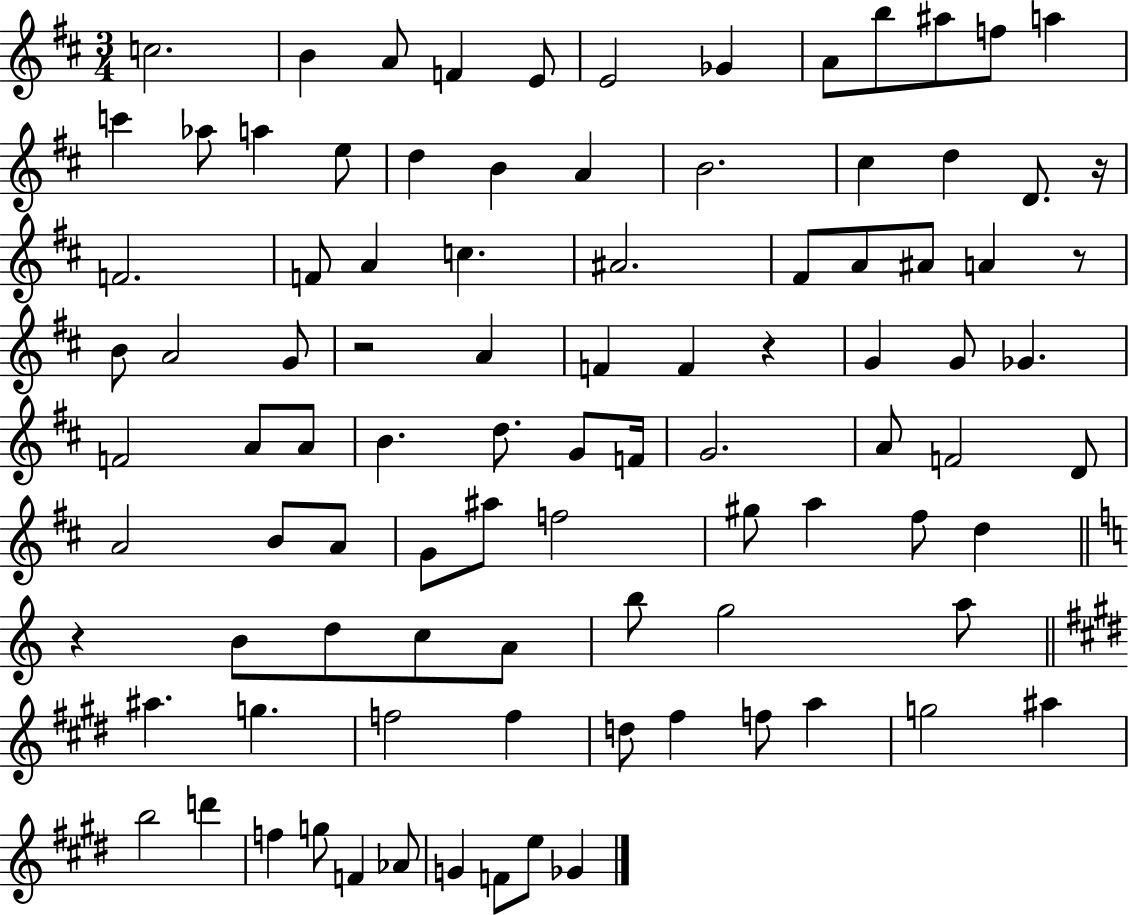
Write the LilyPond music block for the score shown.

{
  \clef treble
  \numericTimeSignature
  \time 3/4
  \key d \major
  c''2. | b'4 a'8 f'4 e'8 | e'2 ges'4 | a'8 b''8 ais''8 f''8 a''4 | \break c'''4 aes''8 a''4 e''8 | d''4 b'4 a'4 | b'2. | cis''4 d''4 d'8. r16 | \break f'2. | f'8 a'4 c''4. | ais'2. | fis'8 a'8 ais'8 a'4 r8 | \break b'8 a'2 g'8 | r2 a'4 | f'4 f'4 r4 | g'4 g'8 ges'4. | \break f'2 a'8 a'8 | b'4. d''8. g'8 f'16 | g'2. | a'8 f'2 d'8 | \break a'2 b'8 a'8 | g'8 ais''8 f''2 | gis''8 a''4 fis''8 d''4 | \bar "||" \break \key a \minor r4 b'8 d''8 c''8 a'8 | b''8 g''2 a''8 | \bar "||" \break \key e \major ais''4. g''4. | f''2 f''4 | d''8 fis''4 f''8 a''4 | g''2 ais''4 | \break b''2 d'''4 | f''4 g''8 f'4 aes'8 | g'4 f'8 e''8 ges'4 | \bar "|."
}